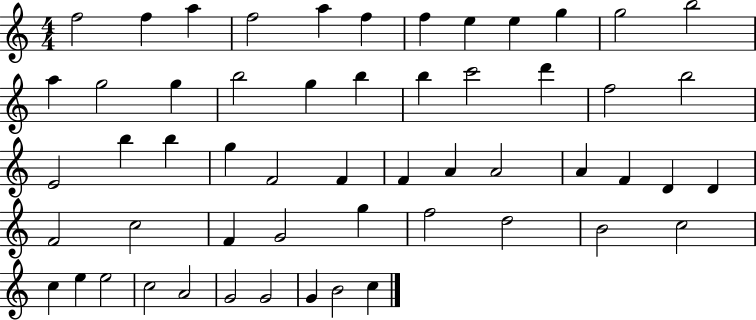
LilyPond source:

{
  \clef treble
  \numericTimeSignature
  \time 4/4
  \key c \major
  f''2 f''4 a''4 | f''2 a''4 f''4 | f''4 e''4 e''4 g''4 | g''2 b''2 | \break a''4 g''2 g''4 | b''2 g''4 b''4 | b''4 c'''2 d'''4 | f''2 b''2 | \break e'2 b''4 b''4 | g''4 f'2 f'4 | f'4 a'4 a'2 | a'4 f'4 d'4 d'4 | \break f'2 c''2 | f'4 g'2 g''4 | f''2 d''2 | b'2 c''2 | \break c''4 e''4 e''2 | c''2 a'2 | g'2 g'2 | g'4 b'2 c''4 | \break \bar "|."
}